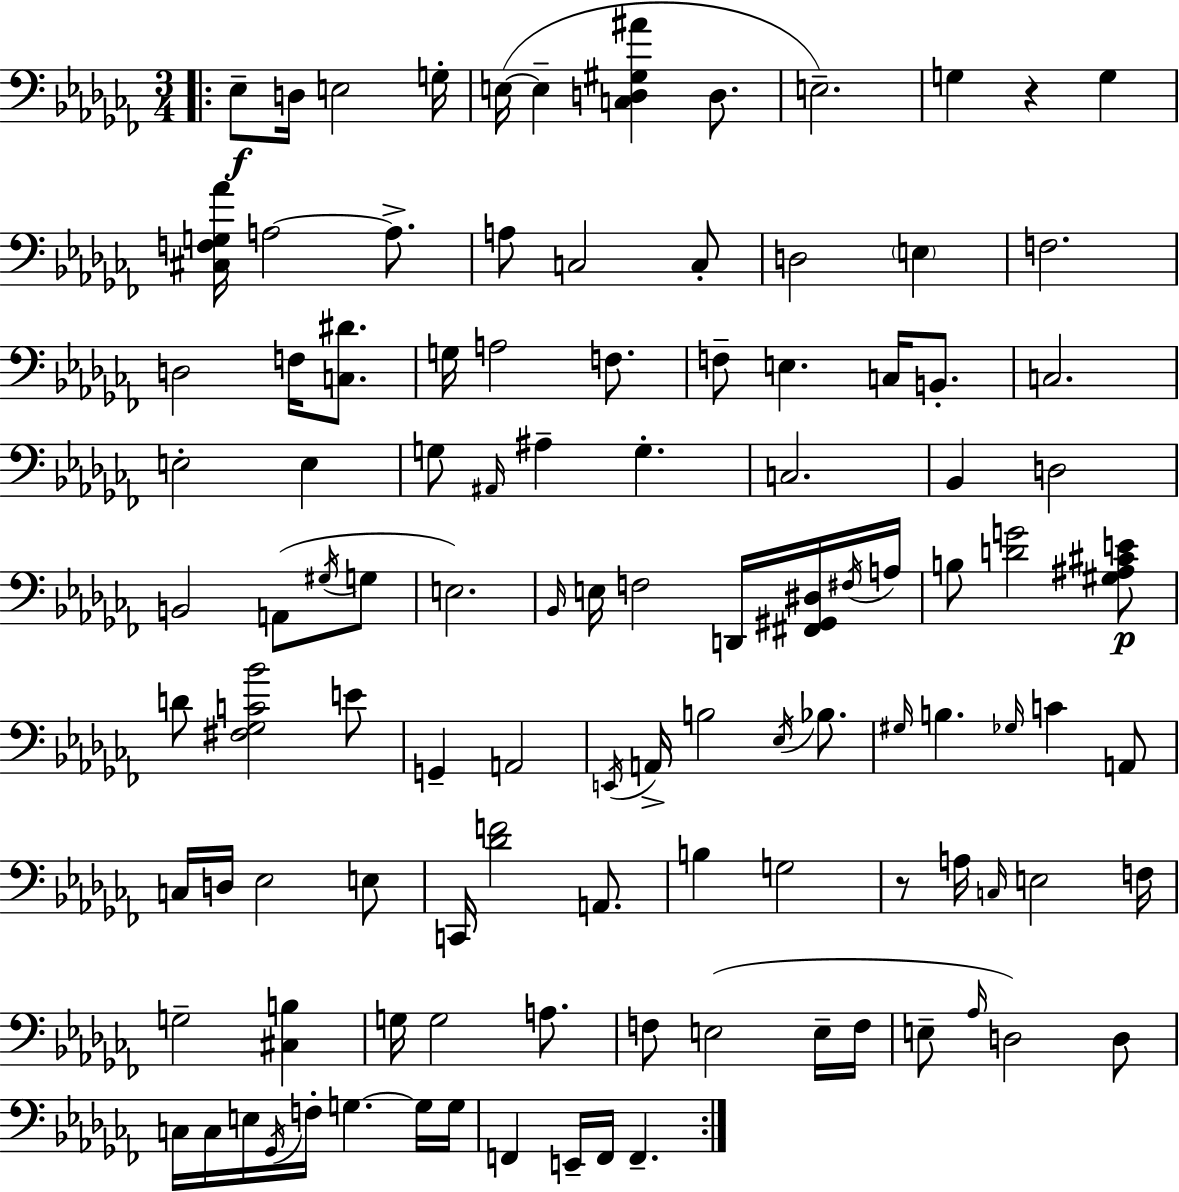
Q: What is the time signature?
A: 3/4